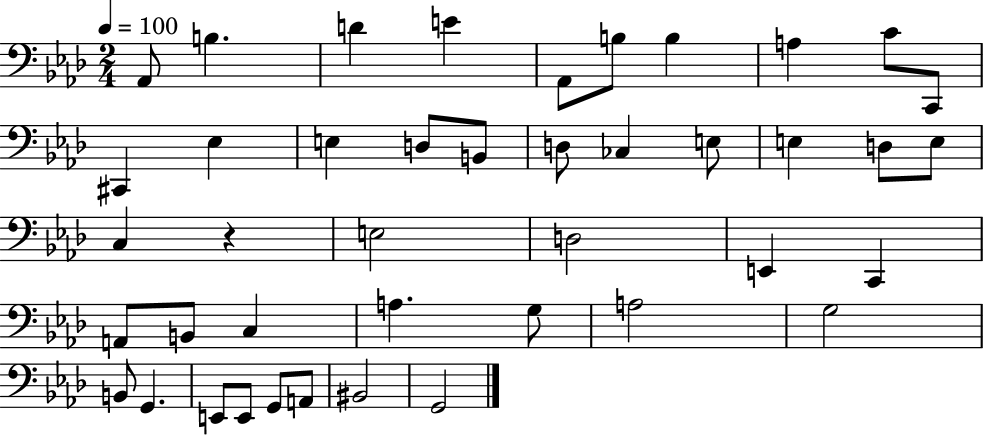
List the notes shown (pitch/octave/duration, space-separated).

Ab2/e B3/q. D4/q E4/q Ab2/e B3/e B3/q A3/q C4/e C2/e C#2/q Eb3/q E3/q D3/e B2/e D3/e Cb3/q E3/e E3/q D3/e E3/e C3/q R/q E3/h D3/h E2/q C2/q A2/e B2/e C3/q A3/q. G3/e A3/h G3/h B2/e G2/q. E2/e E2/e G2/e A2/e B#2/h G2/h